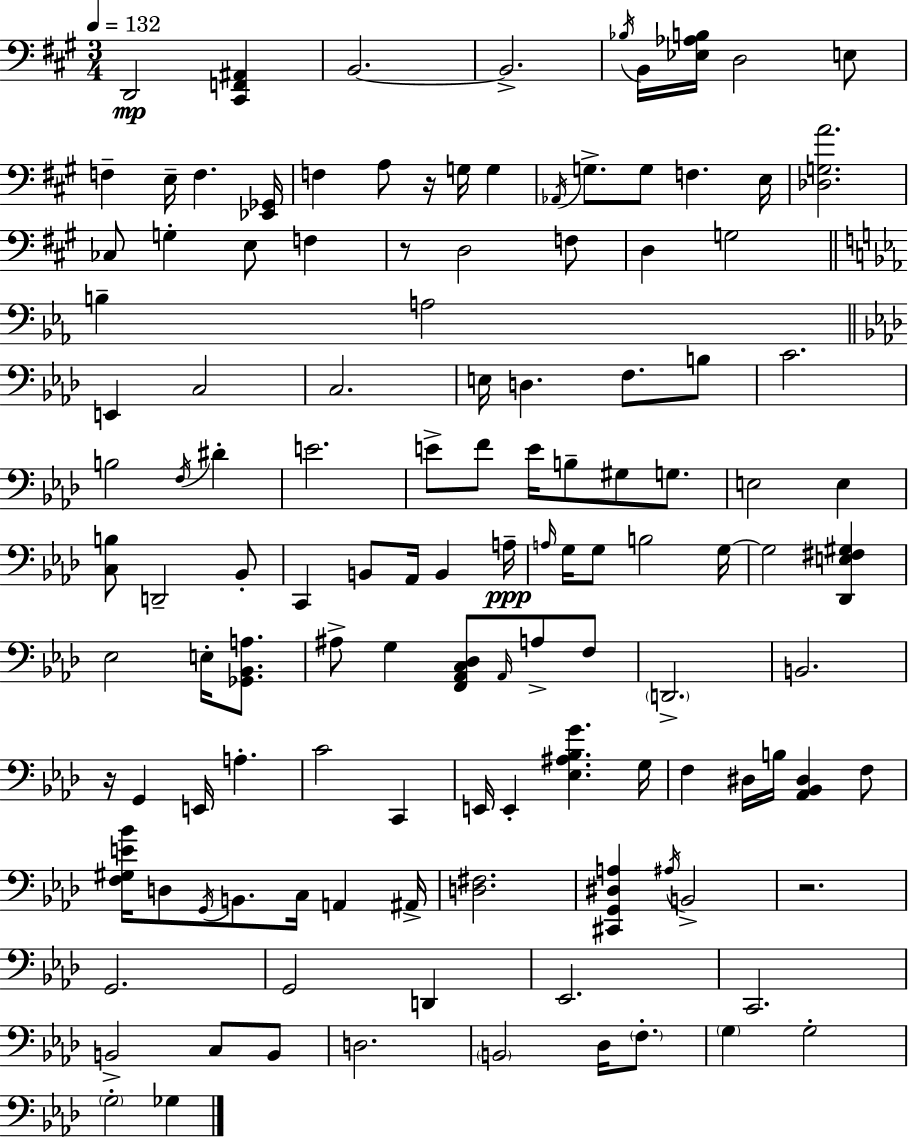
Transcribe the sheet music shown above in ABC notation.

X:1
T:
M:3/4
L:1/8
Q:1/4=132
K:A clef=bass
!mp!D,,4 [C,,=F,,^A,,]2 | B,,6- | !accent!B,,6 | {/_B,/2} =B,,/2 [_E,_A,=B,]/2 D,4 =E, |
!tenuto!=F,2 !tenuto!E,/2 =F,3 [_E,,_G,,]/2 | =F,2 A, z/2 =G,/2 =G,2 | {/_A,,/2} !accent!=G,3/2 =G, =F,3 E,/2 | [_D,=G,A]6 |
_C, .=G,2 E, =F,2 | z D,4 =F, | D,2 =G,4 ||
K:Eb clef=bass
!tenuto!=B,2 =A,4 ||
K:Fm clef=bass
=E,,2 C,4 | C,6 | =E,/2 =D,3 F,3/2 =B, | C6 |
=B,4 {/F,/2} .^D2 | =E6 | !accent!=E F =E/2 !tenuto!=B, ^G, =G,3/2 | =E,4 =E,2 |
[C,=B,] !tenuto!=D,,4 ._B,, | C,,2 =B,, A,,/2 =B,,2 !ppp!!tenuto!=A,/2 | {=A,/2} G,/2 G, =B,4 G,/2- | G,4 [D,,=E,^F,^G,]2 |
E,4 .=E,/2 [_G,,B,,=A,]3/2 | !accent!^A, G,2 [F,,_A,,C,D,] {_A,,/2} !accent!=A, F, | !accent!=D,,6 | =B,,6 |
z/2 G,,2 =E,,/2 .=A,3 | C4 C,,2 | =E,,/2 .=E,,2 [_E,^A,B,G]3 G,/2 | F,2 ^D,/2 =B,/2 [A,,_B,,^D,]2 F, |
[F,^G,=EB]/2 =D, {/=G,,/2} =B,,3/2 C,/2 =A,,2 !accent!^A,,/2 | [=D,^F,]6 | [^C,,G,,^D,=A,]2 {/^A,/2} !accent!=B,,4 | z6 |
G,,6 | G,,4 =D,,2 | E,,6 | C,,6 |
!accent!=B,,4 C, =B,, | =D,6 | =B,,4 D,/2 .F,3/2 | G,2 .G,4 |
.G,4 _G,2 |]